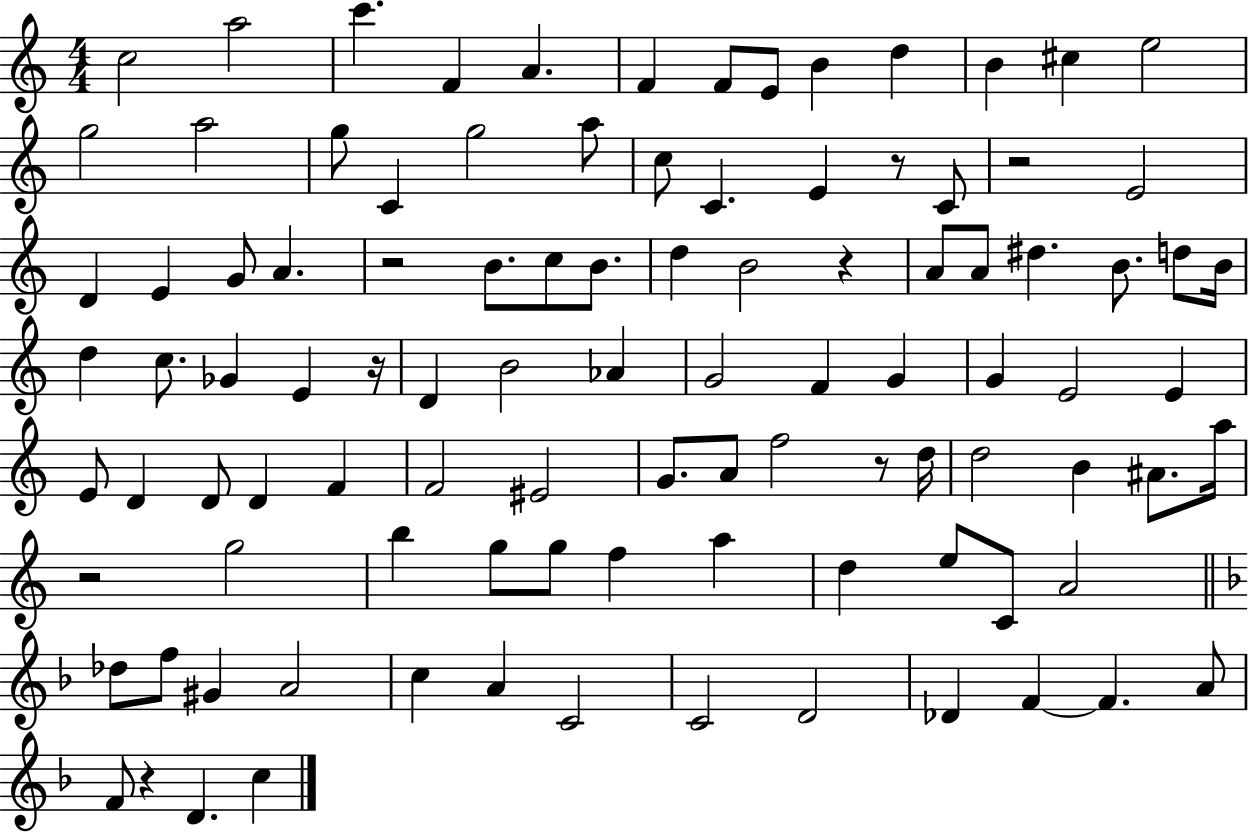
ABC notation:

X:1
T:
M:4/4
L:1/8
K:C
c4 a4 | c'3 F2 A3 | F2 F E B2 d2 | B2 ^c2 e4 |
g4 a4 | g C2 g4 a | c C3 E2 z C | z4 E4 |
D2 E2 G A3 | z4 B3/2 c B3/2 | d2 B4 z2 | A A ^d3 B3/2 =d B/2 |
d2 c3/2 _G2 E2 z/2 | D2 B4 _A2 | G4 F2 G2 | G2 E4 E2 |
E D2 D D2 F2 | F4 ^E4 | G3/2 A f4 z d/2 | d4 B2 ^A3/2 =a/2 |
z4 g4 | b2 g g f2 a2 | d2 e C A4 ||
K:F
_d f ^G2 A4 | c2 A2 C4 | C4 D4 | _D2 F2- F3 A |
F z2 D3 c2 |]